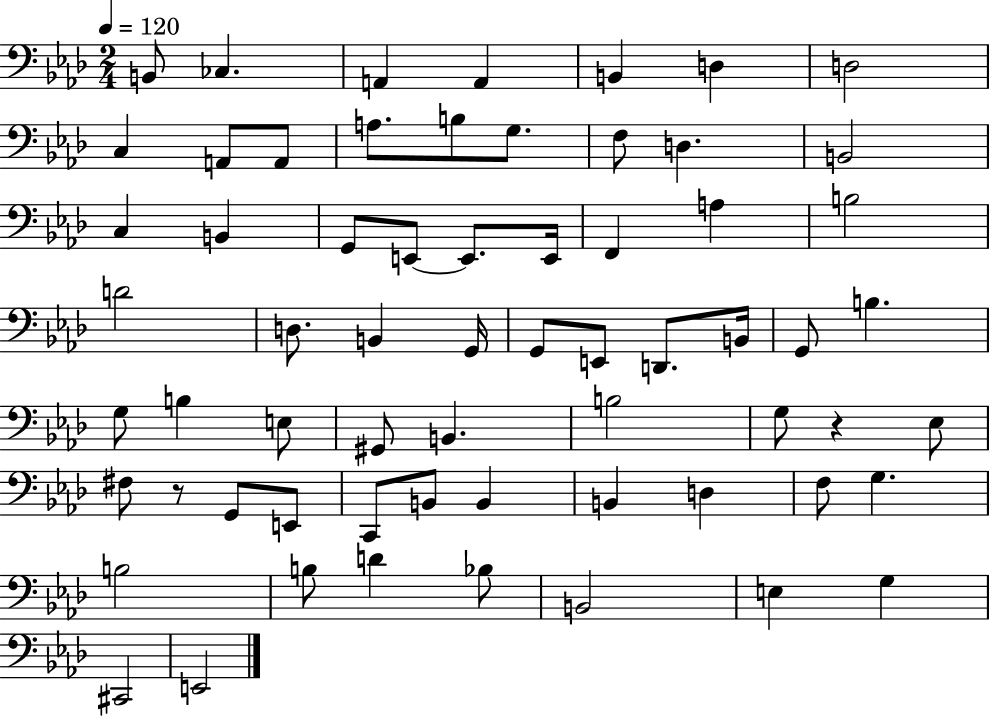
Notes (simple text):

B2/e Cb3/q. A2/q A2/q B2/q D3/q D3/h C3/q A2/e A2/e A3/e. B3/e G3/e. F3/e D3/q. B2/h C3/q B2/q G2/e E2/e E2/e. E2/s F2/q A3/q B3/h D4/h D3/e. B2/q G2/s G2/e E2/e D2/e. B2/s G2/e B3/q. G3/e B3/q E3/e G#2/e B2/q. B3/h G3/e R/q Eb3/e F#3/e R/e G2/e E2/e C2/e B2/e B2/q B2/q D3/q F3/e G3/q. B3/h B3/e D4/q Bb3/e B2/h E3/q G3/q C#2/h E2/h